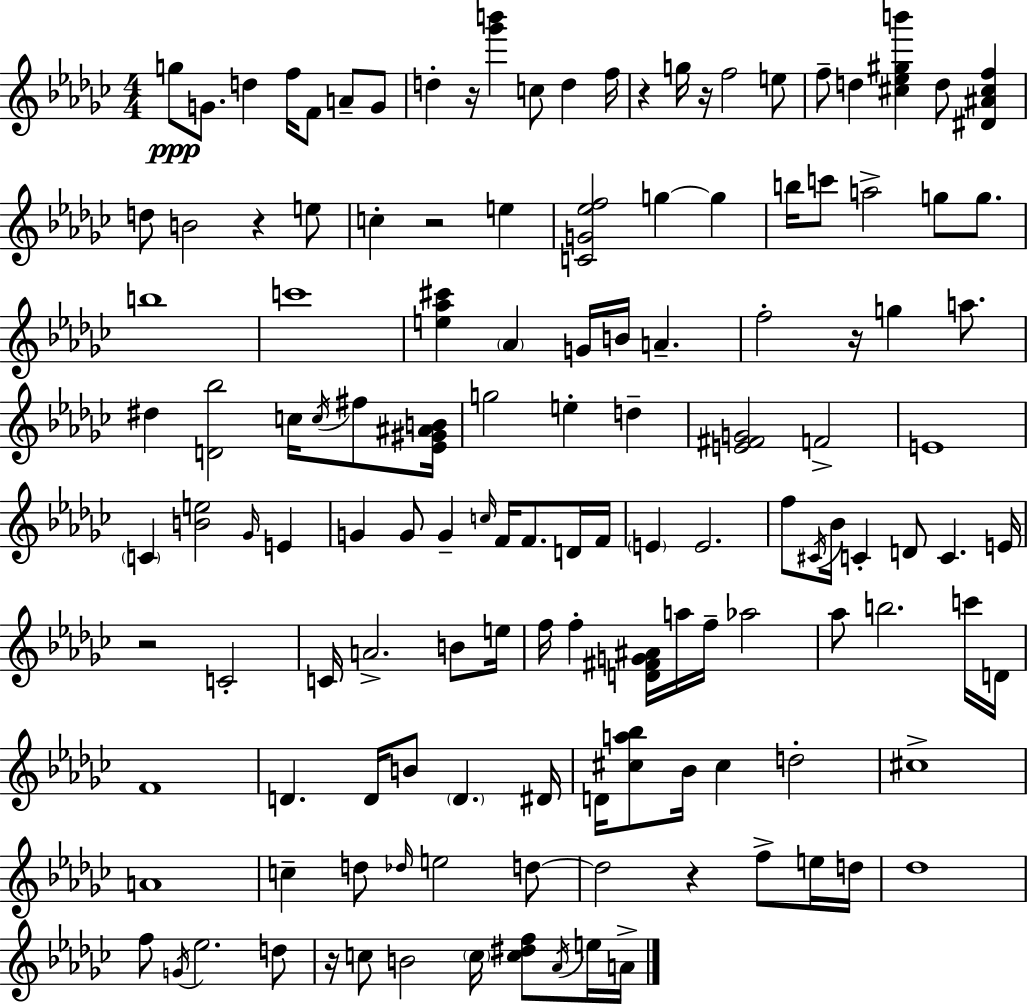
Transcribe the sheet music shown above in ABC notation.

X:1
T:
M:4/4
L:1/8
K:Ebm
!ppp!=g =G3/2 =d2 f/2 F !tenuto!=A =G | .=d2 z/2 [g'=b']2 =c =d2 f/2 | z2 =g/2 z/2 f4 =e | !tenuto!f =d2 [^ce^g=b']2 =d [^D^A^cf]2 |
=d =B4 z2 =e | .=c2 z4 =e2 | [=C=Gef]4 =g2- =g2 | =b/2 =c' !accent!=a4 =g =g3/2 |
=b8 | =c'8 | [=ea^c']2 A2 =G/2 =B/2 !tenuto!=A3 | .f4 z/2 =g2 =a3/2 |
^d2 [=Db]4 =c/2 {/=c/2} ^f [E^G^A=B]/2 | =g4 .=e2 !tenuto!=d2 | [=E^F=G]4 !accent!=F4 | =E8 |
=C2 [=B=e]4 {G/2} =E2 | =G2 =G !tenuto!=G2 {=c/2} F/2 F3/2 =D/2 F/2 | =E2 =E6 | f {/^C/2} B/2 .=C2 =D =C3 =E/2 |
z4 .=C4 | =C/2 !accent!=A6 =B =e/2 | f/2 .f2 [=D^F=G^A]/2 =a/2 !tenuto!=f/2 _a4 | a =b6 =c'/2 =D/2 |
F8 | =D3 =D/2 =B =D3 ^D/2 | =D/2 [^c=ab] B/2 ^c2 .=d4 | !accent!^c8 |
=A8 | !tenuto!=c2 =d {_d/2} =e4 =d- | =d4 z2 !accent!f =e/2 =d/2 | d8 |
f {/=G/2} e6 =d | z/2 =c =B4 =c/2 [=c^df] {/A/2} =e/2 !accent!=A/2 |]